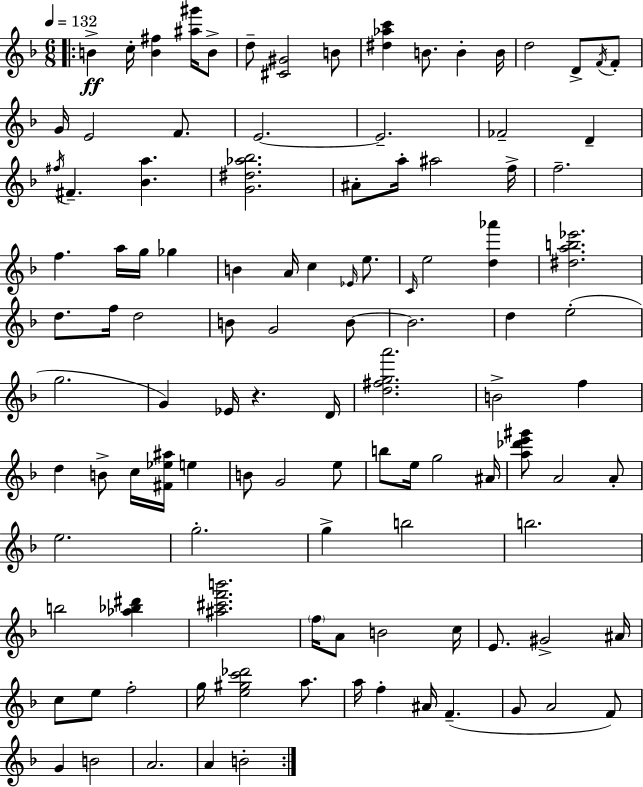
B4/q C5/s [B4,F#5]/q [A#5,G#6]/s B4/e D5/e [C#4,G#4]/h B4/e [D#5,Ab5,C6]/q B4/e. B4/q B4/s D5/h D4/e {F4/s} F4/e G4/s E4/h F4/e. E4/h. E4/h. Fb4/h D4/q {F#5/s} F#4/q. [Bb4,A5]/q. [G4,D#5,Ab5,Bb5]/h. A#4/e A5/s A#5/h F5/s F5/h. F5/q. A5/s G5/s Gb5/q B4/q A4/s C5/q {Eb4/s} E5/e. {C4/s} E5/h [D5,Ab6]/q [D#5,A5,B5,Eb6]/h. D5/e. F5/s D5/h B4/e G4/h B4/e B4/h. D5/q E5/h G5/h. G4/q Eb4/s R/q. D4/s [D5,F#5,G5,A6]/h. B4/h F5/q D5/q B4/e C5/s [F#4,Eb5,A#5]/s E5/q B4/e G4/h E5/e B5/e E5/s G5/h A#4/s [A5,Db6,E6,G#6]/e A4/h A4/e E5/h. G5/h. G5/q B5/h B5/h. B5/h [Ab5,Bb5,D#6]/q [A#5,C#6,F6,B6]/h. F5/s A4/e B4/h C5/s E4/e. G#4/h A#4/s C5/e E5/e F5/h G5/s [E5,G#5,C6,Db6]/h A5/e. A5/s F5/q A#4/s F4/q. G4/e A4/h F4/e G4/q B4/h A4/h. A4/q B4/h